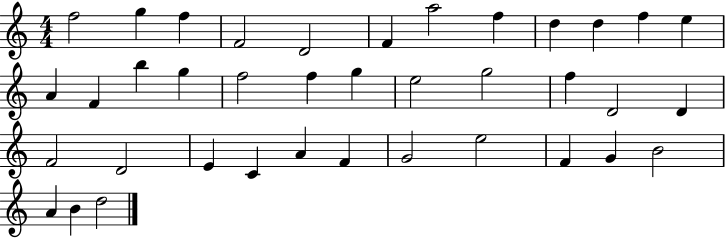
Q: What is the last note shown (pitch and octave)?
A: D5